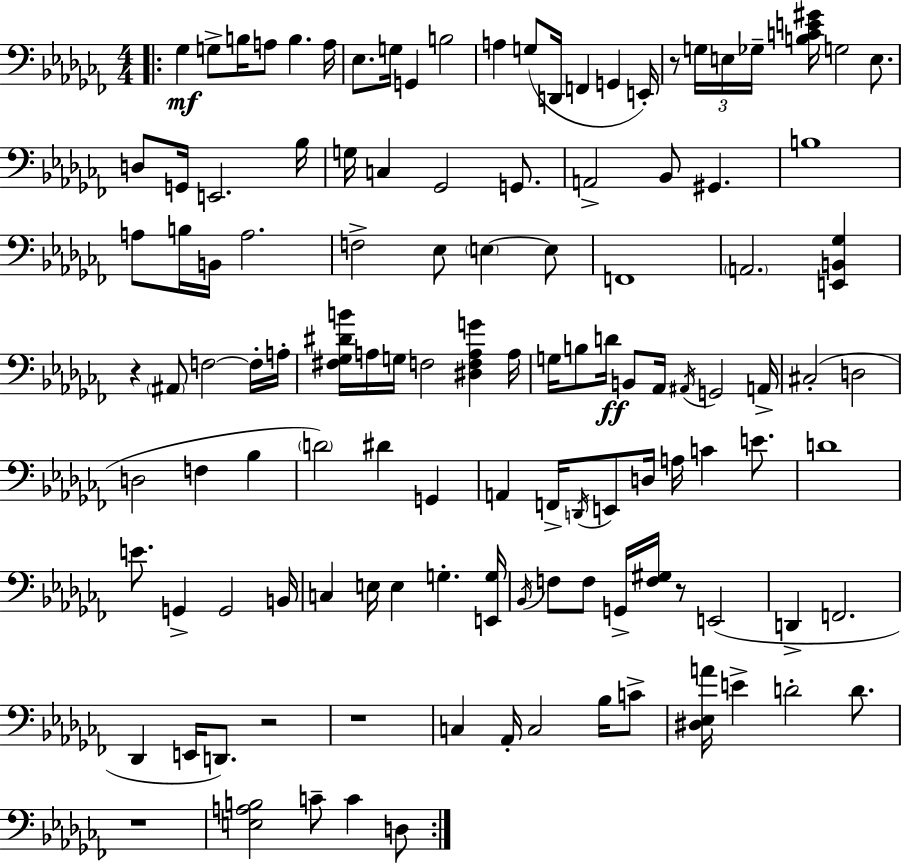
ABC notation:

X:1
T:
M:4/4
L:1/8
K:Abm clef=bass
|: !mf!G,2 !accent!=G, =B,/2 =A, =B,3 =A,/2 | E,3/2 =G,/2 =G,,2 =B,4 | =A,2 (=G, =D,,/2 =F,,2 =G,,2 .=E,,/2) | z (3=G,/2 =E,/2 !tenuto!_G,/2 [=B,=C=E^G]/2 =G,4 =E,3/2 |
=D, =G,,/2 =E,,6 B,/2 | =G,/2 =C,2 _G,,4 =G,,3/2 | !accent!=A,,4 B,, ^G,,3 | =B,8 |
=A, =B,/2 =B,,/2 =A,6 | !accent!=F,4 E, =E,2- =E, | =F,,8 | =A,,6 [=E,,=B,,G,]2 |
z2 ^A,, =F,4- .=F,/2 .=A,/2 | [^F,G,^D=B]/2 =A,/2 =G,/2 =F,4 [^D,=F,=A,=G]2 =A,/2 | =G,/2 =B, !ff!=D/2 =B,, A,,/2 {/^A,,/2} =G,,4 !accent!=A,,/2 | (.^C,4 =D,4 |
=D,4 =F,2 B,2 | =D4) ^D2 =G,,2 | =A,,2 !accent!=F,,/2 {/=D,,/2} =E,, =D,/2 =A,/2 =C2 =E3/2 | =D8 |
=E3/2 !accent!=G,,2 =G,,4 =B,,/2 | =C,2 =E,/2 =E,2 .=G,3 [=E,,=G,]/2 | {/B,,/2} =F, =F, !accent!=G,,/2 [=F,^G,]/2 z (=E,,4 | !accent!=D,,2 =F,,6 |
D,,2 =E,,/2 =D,,3/2) z4 | z8 | =C,2 .A,,/2 =C,4 B,/2 !accent!=C | [^D,E,=A]/2 !accent!=E2 .=D4 =D3/2 |
z8 | [=E,=A,=B,]4 !tenuto!=C =C2 =D, :|